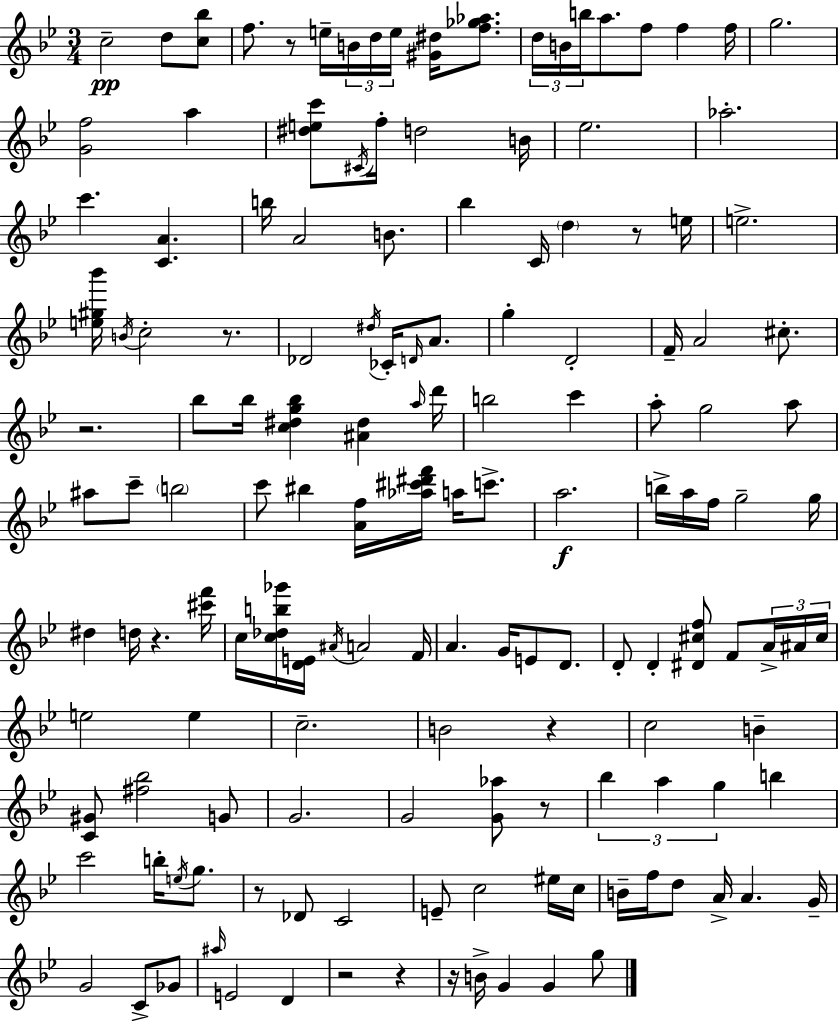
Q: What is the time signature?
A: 3/4